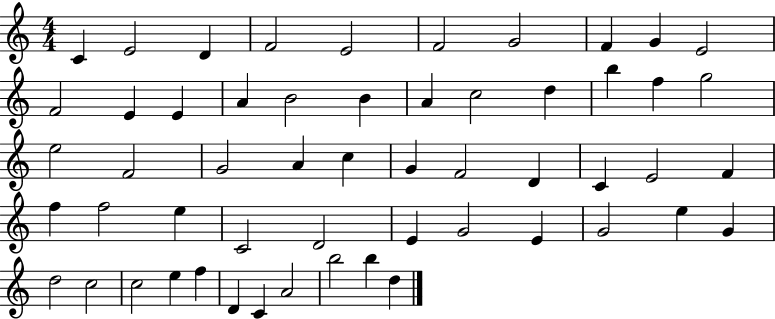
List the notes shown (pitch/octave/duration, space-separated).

C4/q E4/h D4/q F4/h E4/h F4/h G4/h F4/q G4/q E4/h F4/h E4/q E4/q A4/q B4/h B4/q A4/q C5/h D5/q B5/q F5/q G5/h E5/h F4/h G4/h A4/q C5/q G4/q F4/h D4/q C4/q E4/h F4/q F5/q F5/h E5/q C4/h D4/h E4/q G4/h E4/q G4/h E5/q G4/q D5/h C5/h C5/h E5/q F5/q D4/q C4/q A4/h B5/h B5/q D5/q